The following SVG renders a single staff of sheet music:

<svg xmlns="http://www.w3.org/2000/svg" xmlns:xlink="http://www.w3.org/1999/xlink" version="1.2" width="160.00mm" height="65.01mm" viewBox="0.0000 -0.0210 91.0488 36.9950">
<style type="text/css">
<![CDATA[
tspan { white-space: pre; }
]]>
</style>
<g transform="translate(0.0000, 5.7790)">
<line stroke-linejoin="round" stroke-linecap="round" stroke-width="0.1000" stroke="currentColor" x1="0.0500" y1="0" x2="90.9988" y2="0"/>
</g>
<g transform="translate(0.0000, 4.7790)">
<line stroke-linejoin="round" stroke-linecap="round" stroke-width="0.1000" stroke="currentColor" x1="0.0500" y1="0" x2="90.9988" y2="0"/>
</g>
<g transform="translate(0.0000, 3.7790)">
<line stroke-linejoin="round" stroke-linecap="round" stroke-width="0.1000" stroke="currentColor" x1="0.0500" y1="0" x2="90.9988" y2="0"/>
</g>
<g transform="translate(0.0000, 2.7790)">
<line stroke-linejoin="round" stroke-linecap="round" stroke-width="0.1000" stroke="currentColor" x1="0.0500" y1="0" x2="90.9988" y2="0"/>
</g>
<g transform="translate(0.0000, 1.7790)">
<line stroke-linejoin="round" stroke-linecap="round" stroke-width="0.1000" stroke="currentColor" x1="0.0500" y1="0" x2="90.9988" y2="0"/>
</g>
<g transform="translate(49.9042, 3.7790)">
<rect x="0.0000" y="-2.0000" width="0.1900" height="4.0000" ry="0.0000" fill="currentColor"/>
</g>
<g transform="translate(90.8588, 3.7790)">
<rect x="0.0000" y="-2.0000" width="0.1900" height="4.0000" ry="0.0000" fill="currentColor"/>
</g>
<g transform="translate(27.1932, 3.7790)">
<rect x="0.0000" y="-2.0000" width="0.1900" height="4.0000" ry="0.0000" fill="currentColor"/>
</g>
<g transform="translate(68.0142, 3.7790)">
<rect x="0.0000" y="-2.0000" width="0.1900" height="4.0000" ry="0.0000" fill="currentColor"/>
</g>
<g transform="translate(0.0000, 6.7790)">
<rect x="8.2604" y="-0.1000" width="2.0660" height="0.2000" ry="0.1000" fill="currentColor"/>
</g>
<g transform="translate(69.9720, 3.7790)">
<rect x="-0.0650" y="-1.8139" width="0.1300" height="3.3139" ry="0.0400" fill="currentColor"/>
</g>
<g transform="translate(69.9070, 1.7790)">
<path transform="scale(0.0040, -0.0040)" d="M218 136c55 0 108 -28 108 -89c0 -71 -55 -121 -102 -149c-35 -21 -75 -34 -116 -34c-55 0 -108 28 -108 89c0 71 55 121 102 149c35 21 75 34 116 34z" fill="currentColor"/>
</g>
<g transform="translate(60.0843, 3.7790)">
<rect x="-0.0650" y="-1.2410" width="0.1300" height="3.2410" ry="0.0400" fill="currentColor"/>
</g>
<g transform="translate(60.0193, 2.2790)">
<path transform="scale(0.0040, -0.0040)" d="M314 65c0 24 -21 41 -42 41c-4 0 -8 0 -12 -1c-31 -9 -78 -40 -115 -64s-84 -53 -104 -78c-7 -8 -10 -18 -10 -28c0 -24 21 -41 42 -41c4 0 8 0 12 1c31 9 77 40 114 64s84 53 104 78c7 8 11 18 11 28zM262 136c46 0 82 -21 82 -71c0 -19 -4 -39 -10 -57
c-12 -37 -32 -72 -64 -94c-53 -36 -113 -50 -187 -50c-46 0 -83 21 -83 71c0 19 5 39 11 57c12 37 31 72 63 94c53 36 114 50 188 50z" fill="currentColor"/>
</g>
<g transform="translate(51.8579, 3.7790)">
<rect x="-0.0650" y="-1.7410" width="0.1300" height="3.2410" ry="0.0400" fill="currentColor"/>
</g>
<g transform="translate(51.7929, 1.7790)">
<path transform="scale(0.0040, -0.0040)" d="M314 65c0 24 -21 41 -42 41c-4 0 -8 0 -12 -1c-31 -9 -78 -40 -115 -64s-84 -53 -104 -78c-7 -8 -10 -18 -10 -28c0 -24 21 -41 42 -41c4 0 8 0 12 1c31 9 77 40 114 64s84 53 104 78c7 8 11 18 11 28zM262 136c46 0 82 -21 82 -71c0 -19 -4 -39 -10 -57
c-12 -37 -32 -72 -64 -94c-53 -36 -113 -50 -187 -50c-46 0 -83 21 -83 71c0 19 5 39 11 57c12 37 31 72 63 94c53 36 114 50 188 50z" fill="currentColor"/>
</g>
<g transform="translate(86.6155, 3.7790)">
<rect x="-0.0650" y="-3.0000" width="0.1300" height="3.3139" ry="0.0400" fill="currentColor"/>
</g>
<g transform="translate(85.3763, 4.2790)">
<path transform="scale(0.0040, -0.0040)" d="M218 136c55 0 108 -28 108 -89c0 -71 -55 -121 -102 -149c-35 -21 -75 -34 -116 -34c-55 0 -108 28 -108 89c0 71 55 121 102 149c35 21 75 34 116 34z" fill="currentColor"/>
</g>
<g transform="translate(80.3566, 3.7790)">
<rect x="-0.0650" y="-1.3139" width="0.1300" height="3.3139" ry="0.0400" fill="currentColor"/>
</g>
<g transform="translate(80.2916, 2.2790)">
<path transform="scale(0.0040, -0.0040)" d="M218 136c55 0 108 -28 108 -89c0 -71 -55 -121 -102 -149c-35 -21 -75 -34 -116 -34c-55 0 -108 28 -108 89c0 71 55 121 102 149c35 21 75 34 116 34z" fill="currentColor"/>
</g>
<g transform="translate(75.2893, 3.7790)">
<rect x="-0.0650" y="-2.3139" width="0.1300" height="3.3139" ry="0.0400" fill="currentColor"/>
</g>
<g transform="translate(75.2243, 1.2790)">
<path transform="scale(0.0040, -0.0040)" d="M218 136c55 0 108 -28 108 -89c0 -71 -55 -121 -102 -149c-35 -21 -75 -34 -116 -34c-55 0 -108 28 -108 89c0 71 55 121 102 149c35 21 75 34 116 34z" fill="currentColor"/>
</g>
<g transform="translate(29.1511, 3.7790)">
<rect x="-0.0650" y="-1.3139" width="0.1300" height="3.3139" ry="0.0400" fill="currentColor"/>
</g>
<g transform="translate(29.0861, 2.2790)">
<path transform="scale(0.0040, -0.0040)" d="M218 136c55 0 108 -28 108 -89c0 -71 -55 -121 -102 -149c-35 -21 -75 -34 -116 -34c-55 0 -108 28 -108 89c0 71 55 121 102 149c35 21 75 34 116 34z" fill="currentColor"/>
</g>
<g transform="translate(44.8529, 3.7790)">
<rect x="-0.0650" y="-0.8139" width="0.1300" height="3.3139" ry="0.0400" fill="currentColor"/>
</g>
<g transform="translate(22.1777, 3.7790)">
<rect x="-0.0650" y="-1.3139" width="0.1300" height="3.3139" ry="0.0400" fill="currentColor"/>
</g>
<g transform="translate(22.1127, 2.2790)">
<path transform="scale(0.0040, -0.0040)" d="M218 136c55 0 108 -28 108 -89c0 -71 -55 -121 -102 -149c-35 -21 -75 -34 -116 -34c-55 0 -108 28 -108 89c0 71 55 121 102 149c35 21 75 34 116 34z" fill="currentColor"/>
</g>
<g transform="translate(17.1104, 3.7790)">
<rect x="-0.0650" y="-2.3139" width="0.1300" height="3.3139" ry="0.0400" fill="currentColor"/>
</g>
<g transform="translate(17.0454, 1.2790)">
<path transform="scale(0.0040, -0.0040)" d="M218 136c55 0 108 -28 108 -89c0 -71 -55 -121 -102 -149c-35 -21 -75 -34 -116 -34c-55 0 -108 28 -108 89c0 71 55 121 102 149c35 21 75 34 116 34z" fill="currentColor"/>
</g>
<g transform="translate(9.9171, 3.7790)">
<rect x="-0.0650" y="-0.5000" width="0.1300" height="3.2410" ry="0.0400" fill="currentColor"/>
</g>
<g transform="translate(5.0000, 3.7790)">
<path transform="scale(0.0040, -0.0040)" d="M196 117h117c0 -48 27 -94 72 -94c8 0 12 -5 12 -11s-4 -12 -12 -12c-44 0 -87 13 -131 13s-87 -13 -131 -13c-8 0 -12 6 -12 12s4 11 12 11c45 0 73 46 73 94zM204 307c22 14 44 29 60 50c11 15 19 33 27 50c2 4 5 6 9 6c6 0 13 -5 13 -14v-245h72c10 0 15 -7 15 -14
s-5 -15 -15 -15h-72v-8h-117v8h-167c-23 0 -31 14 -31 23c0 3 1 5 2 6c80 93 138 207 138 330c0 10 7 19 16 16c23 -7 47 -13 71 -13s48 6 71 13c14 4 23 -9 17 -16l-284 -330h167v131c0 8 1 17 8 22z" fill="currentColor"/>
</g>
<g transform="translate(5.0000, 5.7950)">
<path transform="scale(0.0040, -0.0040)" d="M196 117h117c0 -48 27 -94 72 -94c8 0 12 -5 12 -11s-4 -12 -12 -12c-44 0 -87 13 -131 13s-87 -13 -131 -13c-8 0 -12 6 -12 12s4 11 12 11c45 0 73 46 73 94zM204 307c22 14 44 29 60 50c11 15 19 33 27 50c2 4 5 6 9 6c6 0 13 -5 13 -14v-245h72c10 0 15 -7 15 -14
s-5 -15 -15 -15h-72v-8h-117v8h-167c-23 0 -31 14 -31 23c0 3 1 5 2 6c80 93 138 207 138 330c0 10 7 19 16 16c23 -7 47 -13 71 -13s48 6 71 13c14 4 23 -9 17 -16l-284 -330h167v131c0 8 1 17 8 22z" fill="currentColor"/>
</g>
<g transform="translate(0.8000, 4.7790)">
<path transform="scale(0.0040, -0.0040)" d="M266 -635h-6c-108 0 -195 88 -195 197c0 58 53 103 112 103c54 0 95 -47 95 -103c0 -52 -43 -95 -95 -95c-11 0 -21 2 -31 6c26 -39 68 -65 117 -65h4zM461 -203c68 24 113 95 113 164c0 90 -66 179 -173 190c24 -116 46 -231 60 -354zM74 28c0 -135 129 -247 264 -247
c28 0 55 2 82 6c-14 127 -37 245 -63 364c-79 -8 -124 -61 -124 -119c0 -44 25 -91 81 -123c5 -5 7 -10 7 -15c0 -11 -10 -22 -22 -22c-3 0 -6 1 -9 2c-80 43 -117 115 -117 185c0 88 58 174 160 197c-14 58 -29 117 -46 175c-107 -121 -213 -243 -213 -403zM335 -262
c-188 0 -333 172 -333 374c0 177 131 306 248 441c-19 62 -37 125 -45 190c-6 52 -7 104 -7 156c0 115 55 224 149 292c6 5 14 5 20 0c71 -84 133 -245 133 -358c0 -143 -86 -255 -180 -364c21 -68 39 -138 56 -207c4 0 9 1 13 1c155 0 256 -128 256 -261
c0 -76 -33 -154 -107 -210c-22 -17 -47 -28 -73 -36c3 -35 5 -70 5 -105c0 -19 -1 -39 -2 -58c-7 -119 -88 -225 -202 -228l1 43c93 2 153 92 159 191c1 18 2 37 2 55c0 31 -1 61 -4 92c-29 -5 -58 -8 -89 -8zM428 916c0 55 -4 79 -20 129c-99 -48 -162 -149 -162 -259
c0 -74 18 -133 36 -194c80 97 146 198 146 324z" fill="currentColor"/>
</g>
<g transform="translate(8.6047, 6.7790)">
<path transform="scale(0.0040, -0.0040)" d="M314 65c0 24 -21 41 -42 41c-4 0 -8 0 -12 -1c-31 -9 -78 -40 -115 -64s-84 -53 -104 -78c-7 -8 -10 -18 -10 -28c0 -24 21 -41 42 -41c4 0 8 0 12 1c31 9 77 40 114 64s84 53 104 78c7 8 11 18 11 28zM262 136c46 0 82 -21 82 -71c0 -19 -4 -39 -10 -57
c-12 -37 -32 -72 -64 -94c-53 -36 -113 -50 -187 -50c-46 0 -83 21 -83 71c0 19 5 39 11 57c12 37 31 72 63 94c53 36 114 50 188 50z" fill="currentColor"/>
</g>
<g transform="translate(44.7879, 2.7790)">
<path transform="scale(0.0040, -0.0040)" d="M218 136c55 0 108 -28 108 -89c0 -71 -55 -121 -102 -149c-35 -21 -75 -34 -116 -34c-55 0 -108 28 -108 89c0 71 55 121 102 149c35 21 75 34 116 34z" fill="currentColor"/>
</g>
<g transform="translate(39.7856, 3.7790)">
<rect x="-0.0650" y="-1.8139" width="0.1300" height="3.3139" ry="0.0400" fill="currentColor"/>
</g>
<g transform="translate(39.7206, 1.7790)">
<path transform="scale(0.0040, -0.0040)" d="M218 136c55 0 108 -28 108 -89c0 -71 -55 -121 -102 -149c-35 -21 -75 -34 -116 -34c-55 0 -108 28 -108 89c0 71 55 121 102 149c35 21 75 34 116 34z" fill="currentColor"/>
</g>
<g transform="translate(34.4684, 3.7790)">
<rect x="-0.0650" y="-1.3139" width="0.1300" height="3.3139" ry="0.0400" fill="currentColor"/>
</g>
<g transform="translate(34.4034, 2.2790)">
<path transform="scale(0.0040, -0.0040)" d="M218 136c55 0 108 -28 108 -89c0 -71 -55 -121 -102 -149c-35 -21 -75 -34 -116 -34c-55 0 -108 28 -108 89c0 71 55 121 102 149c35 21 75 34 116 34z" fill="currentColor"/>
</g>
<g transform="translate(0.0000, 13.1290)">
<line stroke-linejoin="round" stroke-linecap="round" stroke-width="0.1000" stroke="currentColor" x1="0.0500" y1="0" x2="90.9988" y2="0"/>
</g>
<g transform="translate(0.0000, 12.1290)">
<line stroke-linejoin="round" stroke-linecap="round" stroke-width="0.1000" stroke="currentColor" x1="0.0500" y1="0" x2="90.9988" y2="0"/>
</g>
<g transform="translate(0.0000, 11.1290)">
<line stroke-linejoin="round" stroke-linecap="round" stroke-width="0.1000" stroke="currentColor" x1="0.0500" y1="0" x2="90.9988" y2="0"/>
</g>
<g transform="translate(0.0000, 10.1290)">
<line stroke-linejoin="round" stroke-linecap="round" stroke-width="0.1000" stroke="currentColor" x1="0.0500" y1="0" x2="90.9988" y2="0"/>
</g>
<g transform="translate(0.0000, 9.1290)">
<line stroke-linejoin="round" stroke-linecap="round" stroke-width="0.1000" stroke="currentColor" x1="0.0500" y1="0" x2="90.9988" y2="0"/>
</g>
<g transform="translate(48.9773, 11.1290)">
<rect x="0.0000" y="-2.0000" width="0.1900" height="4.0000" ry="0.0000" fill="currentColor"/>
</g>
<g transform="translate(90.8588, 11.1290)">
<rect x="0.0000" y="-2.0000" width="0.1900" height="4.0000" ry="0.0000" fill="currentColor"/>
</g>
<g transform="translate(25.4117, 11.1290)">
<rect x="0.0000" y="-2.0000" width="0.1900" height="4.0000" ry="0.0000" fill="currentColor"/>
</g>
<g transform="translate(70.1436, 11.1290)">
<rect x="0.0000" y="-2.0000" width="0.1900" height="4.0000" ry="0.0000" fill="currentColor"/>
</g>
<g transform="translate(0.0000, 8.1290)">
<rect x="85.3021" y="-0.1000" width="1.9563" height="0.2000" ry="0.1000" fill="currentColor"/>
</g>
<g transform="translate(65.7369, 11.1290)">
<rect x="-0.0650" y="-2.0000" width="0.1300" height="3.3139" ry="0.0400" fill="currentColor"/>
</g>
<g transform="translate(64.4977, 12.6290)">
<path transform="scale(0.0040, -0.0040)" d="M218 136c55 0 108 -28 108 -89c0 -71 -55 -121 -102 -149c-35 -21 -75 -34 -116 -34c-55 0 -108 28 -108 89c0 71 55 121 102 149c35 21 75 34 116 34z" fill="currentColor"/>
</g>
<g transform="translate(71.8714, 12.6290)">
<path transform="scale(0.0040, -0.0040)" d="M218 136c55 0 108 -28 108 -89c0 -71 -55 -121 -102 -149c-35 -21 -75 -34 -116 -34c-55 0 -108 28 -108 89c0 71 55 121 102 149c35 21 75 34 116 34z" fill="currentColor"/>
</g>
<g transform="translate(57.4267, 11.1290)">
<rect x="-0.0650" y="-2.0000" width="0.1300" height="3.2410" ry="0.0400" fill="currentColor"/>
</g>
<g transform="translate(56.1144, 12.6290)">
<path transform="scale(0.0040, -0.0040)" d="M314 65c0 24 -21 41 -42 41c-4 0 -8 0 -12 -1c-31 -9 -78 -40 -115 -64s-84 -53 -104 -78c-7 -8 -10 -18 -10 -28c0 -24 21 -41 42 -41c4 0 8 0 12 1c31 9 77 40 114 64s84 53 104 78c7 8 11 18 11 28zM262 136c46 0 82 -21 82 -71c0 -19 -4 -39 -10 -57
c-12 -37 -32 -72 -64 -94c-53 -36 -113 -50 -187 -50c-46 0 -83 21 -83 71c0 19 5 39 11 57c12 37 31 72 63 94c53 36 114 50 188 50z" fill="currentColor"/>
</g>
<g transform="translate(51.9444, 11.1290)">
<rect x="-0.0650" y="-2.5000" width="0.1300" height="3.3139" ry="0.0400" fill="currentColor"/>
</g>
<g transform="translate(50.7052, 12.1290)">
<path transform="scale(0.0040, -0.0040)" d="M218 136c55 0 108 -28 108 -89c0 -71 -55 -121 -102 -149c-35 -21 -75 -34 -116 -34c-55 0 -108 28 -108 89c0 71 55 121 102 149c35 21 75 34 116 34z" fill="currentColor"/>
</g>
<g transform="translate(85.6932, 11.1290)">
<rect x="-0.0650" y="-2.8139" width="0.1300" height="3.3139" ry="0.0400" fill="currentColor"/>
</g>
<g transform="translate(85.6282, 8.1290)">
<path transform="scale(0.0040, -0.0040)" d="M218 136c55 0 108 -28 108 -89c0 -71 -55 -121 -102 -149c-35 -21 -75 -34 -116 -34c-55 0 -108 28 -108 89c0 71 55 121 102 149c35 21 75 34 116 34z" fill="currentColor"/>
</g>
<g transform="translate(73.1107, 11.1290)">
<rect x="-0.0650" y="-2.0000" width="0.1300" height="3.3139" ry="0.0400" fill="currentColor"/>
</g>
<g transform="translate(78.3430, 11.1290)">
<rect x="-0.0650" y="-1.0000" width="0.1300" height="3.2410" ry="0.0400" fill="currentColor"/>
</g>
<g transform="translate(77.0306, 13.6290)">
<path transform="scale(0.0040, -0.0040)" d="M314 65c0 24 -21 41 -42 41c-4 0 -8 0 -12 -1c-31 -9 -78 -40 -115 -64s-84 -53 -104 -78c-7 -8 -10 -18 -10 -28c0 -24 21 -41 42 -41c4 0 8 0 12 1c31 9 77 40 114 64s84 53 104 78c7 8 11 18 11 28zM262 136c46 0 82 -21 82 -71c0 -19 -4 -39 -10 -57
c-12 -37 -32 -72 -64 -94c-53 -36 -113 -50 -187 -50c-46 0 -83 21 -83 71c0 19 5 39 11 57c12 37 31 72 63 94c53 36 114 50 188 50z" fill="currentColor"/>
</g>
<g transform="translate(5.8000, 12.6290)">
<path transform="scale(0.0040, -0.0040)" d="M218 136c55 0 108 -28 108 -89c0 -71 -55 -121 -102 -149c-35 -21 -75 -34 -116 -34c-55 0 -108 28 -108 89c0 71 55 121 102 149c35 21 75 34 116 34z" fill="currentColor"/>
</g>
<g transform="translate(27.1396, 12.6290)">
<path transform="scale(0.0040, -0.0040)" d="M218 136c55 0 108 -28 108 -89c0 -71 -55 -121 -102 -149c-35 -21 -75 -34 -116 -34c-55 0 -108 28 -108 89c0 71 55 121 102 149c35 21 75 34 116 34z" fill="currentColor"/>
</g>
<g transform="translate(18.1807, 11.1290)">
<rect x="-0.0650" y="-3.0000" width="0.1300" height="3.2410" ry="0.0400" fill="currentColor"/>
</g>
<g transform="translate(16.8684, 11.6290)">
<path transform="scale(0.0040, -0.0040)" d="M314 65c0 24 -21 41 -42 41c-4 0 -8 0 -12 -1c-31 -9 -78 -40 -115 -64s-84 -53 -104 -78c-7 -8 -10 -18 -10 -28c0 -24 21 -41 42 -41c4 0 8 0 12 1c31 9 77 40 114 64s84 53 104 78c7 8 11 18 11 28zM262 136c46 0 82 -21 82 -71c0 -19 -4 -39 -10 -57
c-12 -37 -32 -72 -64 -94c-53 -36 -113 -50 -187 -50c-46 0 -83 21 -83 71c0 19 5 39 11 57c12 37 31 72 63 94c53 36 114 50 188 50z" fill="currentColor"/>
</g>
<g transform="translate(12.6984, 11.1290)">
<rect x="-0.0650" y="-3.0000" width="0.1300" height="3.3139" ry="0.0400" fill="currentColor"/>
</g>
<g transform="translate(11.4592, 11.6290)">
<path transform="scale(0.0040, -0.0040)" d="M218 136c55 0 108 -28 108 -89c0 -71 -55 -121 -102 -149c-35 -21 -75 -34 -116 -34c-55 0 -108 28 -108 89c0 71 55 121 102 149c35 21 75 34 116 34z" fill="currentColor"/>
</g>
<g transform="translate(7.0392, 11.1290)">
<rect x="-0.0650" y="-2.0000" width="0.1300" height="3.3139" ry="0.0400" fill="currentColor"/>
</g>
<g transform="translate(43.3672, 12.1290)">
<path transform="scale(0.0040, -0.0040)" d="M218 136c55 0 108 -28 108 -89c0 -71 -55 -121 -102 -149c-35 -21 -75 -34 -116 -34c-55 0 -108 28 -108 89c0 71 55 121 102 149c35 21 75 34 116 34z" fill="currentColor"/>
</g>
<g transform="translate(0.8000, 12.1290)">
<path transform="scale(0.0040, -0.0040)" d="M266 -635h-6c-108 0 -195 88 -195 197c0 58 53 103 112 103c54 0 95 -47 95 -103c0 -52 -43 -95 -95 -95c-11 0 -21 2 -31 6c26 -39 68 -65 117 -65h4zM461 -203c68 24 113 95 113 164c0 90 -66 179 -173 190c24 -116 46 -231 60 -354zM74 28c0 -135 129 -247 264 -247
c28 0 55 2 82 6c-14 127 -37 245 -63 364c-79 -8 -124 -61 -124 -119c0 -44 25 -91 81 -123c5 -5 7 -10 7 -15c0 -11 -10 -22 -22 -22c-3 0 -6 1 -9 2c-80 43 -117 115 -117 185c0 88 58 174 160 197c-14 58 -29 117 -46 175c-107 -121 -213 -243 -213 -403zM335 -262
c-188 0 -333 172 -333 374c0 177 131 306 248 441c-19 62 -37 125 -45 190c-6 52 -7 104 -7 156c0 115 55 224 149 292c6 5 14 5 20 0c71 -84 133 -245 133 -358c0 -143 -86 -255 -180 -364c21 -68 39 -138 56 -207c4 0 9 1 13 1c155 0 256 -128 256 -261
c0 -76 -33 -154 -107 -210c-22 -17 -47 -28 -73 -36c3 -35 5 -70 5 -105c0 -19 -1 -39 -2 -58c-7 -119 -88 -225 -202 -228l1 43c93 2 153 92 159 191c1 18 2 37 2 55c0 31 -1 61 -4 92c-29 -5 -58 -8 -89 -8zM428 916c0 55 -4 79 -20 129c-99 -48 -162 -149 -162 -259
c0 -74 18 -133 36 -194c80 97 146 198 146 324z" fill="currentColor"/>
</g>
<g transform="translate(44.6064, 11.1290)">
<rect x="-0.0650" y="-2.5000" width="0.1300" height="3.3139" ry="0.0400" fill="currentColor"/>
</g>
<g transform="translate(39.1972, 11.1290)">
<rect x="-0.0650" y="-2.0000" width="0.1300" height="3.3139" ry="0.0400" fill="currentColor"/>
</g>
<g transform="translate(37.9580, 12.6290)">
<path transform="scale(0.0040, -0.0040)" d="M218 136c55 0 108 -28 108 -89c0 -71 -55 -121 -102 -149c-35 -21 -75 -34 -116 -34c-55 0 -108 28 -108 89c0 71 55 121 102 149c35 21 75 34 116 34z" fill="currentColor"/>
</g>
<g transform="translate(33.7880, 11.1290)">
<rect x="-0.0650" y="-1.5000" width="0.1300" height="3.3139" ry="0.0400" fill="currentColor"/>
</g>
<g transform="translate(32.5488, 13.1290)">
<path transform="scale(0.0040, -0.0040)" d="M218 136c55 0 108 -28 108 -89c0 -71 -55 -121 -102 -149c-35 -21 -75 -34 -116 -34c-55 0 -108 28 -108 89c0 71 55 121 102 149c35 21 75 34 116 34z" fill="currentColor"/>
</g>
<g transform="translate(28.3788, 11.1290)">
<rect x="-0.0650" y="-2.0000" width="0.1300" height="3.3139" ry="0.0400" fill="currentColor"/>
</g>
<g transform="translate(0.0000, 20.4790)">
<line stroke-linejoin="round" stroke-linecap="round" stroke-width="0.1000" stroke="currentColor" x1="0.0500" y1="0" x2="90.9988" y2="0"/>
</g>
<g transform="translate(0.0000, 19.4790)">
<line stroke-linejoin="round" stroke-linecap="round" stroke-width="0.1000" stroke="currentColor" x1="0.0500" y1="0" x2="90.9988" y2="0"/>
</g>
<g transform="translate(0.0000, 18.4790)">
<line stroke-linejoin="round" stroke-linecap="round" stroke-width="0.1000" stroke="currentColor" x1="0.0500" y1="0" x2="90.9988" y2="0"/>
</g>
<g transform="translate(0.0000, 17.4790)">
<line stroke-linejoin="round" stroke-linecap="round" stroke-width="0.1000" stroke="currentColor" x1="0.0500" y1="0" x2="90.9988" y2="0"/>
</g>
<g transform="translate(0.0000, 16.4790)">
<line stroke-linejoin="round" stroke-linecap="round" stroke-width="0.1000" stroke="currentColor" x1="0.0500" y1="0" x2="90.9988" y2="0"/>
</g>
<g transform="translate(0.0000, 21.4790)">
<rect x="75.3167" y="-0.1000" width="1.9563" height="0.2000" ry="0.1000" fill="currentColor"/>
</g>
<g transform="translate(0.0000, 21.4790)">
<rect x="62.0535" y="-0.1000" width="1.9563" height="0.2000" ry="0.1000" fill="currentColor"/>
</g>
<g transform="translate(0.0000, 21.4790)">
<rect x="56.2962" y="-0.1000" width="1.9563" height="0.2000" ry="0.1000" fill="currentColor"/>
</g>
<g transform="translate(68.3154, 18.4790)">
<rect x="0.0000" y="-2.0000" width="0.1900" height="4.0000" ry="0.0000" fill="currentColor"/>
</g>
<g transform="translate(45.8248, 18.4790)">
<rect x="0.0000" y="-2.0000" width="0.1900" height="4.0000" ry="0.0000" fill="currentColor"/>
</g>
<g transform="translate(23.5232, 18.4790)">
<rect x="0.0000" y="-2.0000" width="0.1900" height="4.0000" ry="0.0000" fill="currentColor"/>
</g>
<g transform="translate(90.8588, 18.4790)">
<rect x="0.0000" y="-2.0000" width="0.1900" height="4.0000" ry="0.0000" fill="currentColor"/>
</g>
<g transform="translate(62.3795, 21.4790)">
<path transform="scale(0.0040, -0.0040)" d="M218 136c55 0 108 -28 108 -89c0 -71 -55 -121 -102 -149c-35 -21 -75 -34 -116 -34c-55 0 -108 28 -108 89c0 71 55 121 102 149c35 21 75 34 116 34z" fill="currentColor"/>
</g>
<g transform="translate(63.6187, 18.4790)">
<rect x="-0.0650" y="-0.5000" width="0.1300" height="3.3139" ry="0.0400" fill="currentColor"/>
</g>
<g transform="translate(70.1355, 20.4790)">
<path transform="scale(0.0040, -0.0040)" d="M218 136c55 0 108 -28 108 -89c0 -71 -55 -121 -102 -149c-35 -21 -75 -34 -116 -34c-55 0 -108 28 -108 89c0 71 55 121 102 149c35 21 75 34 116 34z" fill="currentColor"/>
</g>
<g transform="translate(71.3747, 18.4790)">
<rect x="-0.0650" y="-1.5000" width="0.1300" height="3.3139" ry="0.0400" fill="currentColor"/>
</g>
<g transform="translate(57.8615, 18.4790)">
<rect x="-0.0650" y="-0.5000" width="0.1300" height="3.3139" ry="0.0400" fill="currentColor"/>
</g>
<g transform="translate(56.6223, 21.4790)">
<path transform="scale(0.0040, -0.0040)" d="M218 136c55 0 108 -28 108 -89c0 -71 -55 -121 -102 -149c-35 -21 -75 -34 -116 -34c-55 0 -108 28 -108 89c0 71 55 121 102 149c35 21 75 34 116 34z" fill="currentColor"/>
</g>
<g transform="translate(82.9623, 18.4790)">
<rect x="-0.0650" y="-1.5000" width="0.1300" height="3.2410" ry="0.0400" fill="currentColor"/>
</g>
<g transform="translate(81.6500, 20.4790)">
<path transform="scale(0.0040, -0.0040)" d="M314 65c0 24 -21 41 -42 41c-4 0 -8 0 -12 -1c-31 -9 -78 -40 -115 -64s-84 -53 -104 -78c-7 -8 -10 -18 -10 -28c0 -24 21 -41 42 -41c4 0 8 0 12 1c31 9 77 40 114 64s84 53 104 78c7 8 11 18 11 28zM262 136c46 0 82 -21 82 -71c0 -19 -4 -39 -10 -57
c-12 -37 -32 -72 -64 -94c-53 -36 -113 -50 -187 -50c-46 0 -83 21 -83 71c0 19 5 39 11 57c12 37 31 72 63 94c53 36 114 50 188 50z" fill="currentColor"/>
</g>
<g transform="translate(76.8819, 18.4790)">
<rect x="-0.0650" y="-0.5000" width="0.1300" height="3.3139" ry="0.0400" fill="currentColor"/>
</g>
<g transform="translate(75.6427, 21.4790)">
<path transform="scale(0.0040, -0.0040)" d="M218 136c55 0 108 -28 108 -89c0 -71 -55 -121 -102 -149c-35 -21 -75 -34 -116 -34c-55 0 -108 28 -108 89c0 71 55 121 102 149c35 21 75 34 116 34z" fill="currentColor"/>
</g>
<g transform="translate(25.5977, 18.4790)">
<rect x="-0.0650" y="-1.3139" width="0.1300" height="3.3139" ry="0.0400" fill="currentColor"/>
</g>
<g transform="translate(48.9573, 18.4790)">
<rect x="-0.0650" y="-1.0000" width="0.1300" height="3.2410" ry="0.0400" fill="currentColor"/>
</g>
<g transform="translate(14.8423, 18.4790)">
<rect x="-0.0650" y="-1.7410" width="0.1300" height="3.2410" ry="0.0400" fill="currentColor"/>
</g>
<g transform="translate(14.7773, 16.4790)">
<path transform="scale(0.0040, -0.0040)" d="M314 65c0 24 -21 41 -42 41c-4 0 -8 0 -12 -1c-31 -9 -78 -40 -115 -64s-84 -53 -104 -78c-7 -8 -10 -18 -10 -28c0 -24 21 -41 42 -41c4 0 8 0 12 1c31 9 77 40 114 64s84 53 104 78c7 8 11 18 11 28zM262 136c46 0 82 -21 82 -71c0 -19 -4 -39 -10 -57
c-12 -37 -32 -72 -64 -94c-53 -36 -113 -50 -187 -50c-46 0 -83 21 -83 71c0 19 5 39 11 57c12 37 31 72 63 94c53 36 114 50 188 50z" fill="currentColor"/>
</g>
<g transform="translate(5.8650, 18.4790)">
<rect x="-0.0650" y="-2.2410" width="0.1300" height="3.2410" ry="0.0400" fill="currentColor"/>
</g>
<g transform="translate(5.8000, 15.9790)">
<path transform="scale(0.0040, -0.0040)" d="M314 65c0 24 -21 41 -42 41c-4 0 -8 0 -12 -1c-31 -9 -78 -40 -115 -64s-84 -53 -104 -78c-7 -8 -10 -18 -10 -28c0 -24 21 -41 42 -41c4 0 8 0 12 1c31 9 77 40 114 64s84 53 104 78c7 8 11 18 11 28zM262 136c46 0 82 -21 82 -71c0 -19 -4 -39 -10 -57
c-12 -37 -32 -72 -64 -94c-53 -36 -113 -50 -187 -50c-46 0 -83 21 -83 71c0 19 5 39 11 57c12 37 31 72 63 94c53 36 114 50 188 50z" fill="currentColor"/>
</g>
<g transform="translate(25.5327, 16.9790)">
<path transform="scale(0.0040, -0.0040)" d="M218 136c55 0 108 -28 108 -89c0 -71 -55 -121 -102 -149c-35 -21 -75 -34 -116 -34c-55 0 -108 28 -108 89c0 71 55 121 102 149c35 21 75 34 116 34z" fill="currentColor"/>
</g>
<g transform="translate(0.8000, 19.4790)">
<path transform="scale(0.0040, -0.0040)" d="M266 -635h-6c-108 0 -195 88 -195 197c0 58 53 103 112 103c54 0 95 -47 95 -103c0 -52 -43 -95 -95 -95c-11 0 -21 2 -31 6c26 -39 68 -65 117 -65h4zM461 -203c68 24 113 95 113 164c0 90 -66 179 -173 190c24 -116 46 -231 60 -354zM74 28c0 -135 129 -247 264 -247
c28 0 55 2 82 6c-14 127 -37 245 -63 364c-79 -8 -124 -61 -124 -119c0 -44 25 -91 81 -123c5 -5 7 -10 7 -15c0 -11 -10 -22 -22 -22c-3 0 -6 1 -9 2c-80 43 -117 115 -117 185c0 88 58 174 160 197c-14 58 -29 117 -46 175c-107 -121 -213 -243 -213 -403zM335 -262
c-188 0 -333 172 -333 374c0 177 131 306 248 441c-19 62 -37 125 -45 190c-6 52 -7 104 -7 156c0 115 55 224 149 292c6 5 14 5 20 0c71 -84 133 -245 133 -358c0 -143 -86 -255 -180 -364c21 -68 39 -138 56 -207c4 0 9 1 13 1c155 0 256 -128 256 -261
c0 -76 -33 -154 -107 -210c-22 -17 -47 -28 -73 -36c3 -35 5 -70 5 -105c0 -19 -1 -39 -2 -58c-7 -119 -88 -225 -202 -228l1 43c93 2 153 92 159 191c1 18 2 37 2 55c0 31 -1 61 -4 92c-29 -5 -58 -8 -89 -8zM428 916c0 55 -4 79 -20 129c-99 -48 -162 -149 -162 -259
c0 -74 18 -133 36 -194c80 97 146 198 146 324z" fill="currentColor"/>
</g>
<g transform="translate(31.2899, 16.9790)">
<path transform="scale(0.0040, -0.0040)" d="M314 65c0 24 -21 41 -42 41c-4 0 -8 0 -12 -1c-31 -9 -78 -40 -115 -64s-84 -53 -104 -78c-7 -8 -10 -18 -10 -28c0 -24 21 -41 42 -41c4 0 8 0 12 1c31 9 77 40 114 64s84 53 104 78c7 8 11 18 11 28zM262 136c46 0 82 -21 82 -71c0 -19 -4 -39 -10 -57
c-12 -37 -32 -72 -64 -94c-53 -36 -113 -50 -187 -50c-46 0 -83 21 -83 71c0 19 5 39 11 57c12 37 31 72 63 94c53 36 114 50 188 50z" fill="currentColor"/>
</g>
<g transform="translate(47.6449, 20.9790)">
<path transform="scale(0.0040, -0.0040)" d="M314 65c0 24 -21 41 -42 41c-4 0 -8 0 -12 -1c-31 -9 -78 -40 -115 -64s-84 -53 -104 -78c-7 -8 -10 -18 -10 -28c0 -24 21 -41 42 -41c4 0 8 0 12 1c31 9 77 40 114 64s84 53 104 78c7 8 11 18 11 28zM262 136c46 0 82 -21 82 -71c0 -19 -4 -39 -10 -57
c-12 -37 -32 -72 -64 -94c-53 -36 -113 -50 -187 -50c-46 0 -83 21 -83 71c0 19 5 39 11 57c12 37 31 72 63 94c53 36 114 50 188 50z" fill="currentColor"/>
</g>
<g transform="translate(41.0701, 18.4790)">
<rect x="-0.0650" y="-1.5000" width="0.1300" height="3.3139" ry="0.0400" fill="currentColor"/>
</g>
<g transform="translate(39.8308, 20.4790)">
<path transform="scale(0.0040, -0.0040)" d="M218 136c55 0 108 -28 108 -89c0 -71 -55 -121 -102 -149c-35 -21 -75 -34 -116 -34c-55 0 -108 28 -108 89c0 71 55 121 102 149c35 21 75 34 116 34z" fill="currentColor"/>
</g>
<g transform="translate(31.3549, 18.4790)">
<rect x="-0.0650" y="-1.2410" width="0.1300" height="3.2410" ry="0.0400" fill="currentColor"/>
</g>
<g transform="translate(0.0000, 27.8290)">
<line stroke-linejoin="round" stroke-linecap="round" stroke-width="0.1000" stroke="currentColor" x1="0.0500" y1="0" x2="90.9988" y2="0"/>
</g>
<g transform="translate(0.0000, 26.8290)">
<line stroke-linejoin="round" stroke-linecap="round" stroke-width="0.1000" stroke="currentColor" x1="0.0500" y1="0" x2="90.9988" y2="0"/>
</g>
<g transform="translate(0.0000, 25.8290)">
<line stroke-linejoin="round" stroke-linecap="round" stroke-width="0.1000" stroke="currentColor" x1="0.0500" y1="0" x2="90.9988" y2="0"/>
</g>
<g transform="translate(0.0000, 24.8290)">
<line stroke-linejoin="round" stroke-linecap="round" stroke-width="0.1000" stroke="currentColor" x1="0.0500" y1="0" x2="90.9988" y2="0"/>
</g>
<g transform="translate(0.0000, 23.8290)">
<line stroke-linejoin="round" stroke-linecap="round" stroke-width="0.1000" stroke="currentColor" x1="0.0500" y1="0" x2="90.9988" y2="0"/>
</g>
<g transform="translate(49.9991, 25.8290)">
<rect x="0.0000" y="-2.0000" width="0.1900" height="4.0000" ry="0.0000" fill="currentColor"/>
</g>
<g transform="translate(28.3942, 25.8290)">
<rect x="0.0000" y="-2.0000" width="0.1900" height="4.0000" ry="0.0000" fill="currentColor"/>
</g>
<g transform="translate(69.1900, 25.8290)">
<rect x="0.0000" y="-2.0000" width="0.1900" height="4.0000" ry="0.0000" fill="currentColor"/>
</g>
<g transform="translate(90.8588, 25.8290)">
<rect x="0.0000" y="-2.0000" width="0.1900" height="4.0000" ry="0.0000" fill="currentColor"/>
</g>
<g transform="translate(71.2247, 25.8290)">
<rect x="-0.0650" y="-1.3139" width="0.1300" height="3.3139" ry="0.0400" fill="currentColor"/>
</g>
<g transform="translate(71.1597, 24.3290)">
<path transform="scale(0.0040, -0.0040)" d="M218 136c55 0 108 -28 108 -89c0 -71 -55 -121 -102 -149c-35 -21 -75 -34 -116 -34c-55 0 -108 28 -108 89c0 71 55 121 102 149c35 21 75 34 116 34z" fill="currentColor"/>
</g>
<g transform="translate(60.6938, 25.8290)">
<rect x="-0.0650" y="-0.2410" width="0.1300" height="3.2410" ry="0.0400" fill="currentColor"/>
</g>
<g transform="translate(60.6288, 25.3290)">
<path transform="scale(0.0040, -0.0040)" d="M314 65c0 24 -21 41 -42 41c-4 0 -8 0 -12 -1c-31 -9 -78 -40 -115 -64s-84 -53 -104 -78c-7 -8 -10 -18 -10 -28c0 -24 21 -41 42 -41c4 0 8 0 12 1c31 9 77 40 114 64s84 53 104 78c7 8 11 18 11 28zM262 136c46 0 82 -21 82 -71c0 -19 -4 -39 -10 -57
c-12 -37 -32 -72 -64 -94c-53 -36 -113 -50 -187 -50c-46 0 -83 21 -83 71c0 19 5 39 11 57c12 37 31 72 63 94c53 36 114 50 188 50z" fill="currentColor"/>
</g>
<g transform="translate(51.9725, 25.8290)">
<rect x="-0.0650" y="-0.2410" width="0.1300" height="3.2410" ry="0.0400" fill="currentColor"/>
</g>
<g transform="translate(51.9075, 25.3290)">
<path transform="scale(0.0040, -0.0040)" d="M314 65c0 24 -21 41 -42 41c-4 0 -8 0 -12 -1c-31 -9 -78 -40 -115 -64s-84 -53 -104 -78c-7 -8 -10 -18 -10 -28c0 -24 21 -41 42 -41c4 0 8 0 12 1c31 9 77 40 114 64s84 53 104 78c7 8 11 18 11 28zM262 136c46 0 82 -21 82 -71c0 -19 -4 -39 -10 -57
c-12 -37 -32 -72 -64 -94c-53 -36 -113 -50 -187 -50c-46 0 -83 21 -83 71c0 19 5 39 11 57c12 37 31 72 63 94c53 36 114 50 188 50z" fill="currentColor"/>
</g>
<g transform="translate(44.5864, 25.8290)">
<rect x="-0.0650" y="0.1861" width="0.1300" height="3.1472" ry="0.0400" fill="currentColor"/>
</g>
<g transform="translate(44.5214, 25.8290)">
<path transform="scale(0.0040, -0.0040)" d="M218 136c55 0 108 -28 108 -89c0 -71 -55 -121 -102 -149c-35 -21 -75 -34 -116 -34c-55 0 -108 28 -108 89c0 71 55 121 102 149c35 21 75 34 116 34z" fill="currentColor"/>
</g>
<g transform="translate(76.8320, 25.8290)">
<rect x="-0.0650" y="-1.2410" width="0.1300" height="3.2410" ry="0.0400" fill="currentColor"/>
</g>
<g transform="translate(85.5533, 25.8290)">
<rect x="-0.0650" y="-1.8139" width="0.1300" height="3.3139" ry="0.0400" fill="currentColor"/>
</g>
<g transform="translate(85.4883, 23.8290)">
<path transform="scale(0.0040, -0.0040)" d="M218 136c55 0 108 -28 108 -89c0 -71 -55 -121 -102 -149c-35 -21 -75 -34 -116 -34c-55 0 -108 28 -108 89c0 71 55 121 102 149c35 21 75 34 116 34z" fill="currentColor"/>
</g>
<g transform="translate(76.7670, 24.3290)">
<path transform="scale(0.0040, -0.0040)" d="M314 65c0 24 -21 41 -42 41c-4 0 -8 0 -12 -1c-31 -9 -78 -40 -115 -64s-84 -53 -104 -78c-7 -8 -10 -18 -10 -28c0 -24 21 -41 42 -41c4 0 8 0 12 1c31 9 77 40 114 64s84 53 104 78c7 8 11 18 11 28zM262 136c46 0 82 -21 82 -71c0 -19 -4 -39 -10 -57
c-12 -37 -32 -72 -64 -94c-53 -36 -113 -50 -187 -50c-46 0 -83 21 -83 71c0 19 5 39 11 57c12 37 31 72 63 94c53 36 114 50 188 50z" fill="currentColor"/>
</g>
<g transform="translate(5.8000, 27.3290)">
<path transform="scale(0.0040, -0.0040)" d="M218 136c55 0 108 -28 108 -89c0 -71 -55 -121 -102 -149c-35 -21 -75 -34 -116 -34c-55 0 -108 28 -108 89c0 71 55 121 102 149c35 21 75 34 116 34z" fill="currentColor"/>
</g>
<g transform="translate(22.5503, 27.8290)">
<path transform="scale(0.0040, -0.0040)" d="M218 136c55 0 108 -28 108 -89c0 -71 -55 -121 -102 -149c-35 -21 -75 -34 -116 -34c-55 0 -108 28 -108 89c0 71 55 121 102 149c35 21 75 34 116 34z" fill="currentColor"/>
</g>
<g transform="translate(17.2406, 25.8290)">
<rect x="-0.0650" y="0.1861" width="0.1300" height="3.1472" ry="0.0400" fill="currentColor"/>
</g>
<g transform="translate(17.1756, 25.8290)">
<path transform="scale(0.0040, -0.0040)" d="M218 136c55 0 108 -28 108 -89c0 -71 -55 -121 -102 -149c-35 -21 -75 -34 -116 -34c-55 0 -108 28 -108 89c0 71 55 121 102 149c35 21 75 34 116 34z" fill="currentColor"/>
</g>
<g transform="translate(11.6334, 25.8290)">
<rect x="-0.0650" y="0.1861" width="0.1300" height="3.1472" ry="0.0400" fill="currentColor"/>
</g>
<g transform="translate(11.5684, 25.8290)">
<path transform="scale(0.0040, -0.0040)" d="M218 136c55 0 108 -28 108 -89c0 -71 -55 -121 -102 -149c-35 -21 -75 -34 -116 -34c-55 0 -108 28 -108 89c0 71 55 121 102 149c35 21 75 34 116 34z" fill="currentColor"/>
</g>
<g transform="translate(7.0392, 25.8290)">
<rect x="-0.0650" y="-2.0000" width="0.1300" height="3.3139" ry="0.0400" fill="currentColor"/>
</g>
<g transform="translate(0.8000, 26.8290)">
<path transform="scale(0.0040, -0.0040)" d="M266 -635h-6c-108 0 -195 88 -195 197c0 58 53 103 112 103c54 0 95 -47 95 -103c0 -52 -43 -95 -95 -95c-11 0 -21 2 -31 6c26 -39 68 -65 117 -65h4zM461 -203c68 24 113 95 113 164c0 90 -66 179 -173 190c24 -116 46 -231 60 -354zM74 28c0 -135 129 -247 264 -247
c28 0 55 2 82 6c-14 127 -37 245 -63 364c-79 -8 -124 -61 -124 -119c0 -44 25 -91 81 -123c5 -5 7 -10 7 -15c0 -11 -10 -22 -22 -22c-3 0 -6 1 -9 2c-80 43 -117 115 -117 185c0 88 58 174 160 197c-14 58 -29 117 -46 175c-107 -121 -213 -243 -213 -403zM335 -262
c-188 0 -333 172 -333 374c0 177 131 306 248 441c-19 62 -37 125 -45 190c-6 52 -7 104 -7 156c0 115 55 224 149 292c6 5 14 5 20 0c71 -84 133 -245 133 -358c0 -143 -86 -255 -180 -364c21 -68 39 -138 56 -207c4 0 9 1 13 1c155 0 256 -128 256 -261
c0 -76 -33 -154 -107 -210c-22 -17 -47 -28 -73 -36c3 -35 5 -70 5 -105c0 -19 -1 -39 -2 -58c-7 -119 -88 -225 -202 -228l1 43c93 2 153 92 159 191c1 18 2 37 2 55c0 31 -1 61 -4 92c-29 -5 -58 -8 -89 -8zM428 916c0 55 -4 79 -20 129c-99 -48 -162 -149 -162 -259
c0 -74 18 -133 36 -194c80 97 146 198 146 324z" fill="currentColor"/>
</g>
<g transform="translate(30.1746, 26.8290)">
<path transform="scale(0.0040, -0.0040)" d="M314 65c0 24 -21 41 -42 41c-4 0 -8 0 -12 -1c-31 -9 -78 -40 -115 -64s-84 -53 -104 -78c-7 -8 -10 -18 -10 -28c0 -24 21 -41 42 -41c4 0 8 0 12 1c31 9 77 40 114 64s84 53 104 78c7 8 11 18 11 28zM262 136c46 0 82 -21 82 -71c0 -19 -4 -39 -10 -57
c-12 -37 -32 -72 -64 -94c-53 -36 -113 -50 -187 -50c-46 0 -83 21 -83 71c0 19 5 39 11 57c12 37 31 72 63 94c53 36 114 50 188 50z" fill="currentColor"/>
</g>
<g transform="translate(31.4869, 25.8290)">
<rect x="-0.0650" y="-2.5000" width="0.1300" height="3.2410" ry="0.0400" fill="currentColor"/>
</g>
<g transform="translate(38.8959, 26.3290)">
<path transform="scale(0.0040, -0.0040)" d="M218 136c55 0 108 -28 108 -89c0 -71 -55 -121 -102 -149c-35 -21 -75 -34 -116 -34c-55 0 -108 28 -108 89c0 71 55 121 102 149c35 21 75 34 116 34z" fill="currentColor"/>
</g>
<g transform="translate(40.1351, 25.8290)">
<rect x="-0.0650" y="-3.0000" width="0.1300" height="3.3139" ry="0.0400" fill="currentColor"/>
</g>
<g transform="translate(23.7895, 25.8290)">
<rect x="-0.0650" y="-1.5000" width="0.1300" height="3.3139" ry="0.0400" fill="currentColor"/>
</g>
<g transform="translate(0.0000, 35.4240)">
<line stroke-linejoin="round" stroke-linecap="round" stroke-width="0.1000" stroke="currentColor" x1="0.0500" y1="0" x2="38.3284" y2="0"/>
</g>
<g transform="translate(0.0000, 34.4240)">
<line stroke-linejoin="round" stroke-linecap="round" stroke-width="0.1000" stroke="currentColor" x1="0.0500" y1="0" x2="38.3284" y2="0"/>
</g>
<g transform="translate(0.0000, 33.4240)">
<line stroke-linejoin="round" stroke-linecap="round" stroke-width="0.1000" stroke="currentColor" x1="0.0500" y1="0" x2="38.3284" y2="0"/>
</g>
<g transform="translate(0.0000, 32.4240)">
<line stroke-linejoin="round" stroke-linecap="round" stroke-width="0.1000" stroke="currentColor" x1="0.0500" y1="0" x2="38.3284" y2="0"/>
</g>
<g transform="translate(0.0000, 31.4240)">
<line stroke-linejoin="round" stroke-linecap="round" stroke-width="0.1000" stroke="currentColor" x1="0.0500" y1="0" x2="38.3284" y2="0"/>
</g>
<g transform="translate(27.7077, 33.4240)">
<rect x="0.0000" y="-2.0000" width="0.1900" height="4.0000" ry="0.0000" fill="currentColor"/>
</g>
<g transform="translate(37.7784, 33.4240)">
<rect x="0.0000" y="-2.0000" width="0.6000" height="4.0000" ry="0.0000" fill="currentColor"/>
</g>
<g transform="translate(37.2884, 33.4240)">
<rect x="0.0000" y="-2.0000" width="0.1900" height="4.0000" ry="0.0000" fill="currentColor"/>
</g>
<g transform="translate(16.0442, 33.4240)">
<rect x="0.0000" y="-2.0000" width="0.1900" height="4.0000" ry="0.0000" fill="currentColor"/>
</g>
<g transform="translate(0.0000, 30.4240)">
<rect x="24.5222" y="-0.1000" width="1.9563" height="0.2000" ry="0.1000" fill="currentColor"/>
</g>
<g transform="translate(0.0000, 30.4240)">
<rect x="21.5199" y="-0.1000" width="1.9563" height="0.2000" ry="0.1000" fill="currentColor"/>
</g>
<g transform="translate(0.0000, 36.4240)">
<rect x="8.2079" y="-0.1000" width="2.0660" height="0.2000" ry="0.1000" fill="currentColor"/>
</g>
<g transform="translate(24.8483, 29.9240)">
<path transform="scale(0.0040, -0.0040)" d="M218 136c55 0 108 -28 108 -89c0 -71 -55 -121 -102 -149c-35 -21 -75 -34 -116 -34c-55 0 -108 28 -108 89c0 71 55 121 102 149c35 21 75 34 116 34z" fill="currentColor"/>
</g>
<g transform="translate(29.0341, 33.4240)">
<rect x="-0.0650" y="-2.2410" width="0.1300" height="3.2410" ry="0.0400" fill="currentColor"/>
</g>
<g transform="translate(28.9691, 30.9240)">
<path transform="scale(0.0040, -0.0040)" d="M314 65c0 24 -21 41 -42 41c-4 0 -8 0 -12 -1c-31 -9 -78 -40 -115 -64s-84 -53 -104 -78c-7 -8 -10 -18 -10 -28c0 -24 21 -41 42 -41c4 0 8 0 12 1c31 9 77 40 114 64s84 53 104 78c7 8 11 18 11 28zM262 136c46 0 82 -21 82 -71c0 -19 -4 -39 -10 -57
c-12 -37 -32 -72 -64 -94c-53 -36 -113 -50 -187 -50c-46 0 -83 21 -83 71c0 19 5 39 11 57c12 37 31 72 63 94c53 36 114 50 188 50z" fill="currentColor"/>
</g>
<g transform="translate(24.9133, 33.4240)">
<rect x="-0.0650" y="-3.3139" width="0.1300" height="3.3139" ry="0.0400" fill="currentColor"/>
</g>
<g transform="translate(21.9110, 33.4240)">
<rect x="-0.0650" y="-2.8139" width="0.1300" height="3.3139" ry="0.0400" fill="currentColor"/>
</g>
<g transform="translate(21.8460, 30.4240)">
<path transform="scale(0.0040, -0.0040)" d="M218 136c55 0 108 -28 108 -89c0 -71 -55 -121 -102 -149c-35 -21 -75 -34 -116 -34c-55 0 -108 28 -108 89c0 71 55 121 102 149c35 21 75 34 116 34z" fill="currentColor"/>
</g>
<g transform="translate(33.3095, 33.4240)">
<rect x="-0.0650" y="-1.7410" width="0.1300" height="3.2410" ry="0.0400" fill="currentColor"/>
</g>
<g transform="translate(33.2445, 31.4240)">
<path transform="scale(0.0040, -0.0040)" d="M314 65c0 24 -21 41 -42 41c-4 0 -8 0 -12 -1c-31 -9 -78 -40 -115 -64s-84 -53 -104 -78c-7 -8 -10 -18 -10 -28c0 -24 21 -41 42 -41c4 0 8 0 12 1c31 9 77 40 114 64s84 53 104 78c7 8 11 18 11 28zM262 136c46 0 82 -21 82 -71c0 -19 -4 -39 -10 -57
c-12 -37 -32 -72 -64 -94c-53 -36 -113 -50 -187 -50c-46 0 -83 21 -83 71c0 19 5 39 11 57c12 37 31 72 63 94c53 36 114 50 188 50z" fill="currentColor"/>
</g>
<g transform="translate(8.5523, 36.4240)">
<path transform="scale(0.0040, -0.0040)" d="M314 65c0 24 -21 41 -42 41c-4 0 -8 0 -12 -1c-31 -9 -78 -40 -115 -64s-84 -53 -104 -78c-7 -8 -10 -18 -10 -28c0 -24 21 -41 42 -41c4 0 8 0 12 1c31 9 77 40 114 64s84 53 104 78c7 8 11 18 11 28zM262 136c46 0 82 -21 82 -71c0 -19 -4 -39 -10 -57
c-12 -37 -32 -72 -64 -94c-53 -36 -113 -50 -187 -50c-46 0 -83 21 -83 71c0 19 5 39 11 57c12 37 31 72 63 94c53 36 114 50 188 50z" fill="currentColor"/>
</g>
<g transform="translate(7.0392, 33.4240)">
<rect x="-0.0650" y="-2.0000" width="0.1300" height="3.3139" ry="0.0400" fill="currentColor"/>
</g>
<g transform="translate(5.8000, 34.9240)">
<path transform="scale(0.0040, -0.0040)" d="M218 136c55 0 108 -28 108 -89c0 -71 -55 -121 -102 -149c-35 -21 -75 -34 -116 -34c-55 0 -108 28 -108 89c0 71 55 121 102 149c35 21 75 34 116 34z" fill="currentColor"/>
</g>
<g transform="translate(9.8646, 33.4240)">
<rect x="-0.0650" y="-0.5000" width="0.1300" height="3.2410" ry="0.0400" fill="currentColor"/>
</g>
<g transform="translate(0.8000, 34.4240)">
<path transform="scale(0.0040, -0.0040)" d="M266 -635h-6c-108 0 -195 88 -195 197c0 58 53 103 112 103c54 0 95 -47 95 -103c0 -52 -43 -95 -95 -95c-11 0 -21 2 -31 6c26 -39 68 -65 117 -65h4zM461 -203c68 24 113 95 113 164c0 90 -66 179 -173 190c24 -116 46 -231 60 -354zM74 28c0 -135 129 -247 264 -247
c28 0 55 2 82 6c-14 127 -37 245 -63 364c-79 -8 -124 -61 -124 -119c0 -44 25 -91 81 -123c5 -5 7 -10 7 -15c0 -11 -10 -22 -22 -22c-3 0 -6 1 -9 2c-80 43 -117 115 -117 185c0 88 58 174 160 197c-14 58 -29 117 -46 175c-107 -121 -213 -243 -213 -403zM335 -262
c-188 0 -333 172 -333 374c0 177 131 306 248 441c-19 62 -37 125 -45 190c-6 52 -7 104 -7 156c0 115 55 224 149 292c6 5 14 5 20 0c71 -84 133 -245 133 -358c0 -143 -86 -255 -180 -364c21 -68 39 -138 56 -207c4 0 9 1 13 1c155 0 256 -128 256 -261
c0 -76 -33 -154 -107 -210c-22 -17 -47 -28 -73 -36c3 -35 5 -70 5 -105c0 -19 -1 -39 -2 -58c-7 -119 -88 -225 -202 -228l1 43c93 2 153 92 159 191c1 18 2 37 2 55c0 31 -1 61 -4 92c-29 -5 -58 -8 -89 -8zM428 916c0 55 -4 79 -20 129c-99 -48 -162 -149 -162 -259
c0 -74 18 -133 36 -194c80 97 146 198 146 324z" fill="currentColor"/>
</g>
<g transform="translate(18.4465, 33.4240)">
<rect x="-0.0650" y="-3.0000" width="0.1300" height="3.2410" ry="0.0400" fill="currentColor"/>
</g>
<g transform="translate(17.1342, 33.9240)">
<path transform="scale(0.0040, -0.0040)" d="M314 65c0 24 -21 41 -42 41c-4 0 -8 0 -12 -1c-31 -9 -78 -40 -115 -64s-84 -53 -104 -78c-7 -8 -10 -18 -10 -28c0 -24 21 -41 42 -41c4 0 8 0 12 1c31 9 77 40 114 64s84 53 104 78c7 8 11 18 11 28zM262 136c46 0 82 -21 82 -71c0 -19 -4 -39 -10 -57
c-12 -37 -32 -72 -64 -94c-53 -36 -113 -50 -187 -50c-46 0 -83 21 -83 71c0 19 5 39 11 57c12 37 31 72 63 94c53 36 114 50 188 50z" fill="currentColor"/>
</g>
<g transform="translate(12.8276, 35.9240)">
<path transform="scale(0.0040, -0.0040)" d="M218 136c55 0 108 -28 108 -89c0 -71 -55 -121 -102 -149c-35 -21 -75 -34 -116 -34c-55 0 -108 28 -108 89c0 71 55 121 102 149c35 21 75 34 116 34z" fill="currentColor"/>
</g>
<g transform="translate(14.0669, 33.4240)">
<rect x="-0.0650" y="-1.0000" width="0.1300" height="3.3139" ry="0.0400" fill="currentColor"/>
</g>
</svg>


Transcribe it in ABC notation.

X:1
T:
M:4/4
L:1/8
K:C
C4 g2 e2 | e2 e2 f2 d2 | f4 e4 | f2 g2 e2 A2 |
F2 A2 A4 | F2 E2 F2 G2 | G2 F4 F2 | F2 D4 a2 |
g4 f4 | e2 e4 E2 | D4 C2 C2 | E2 C2 E4 |
F2 B2 B2 E2 | G4 A2 B2 | c4 c4 | e2 e4 f2 |
F2 C4 D2 | A4 a2 b2 | g4 f4 |]